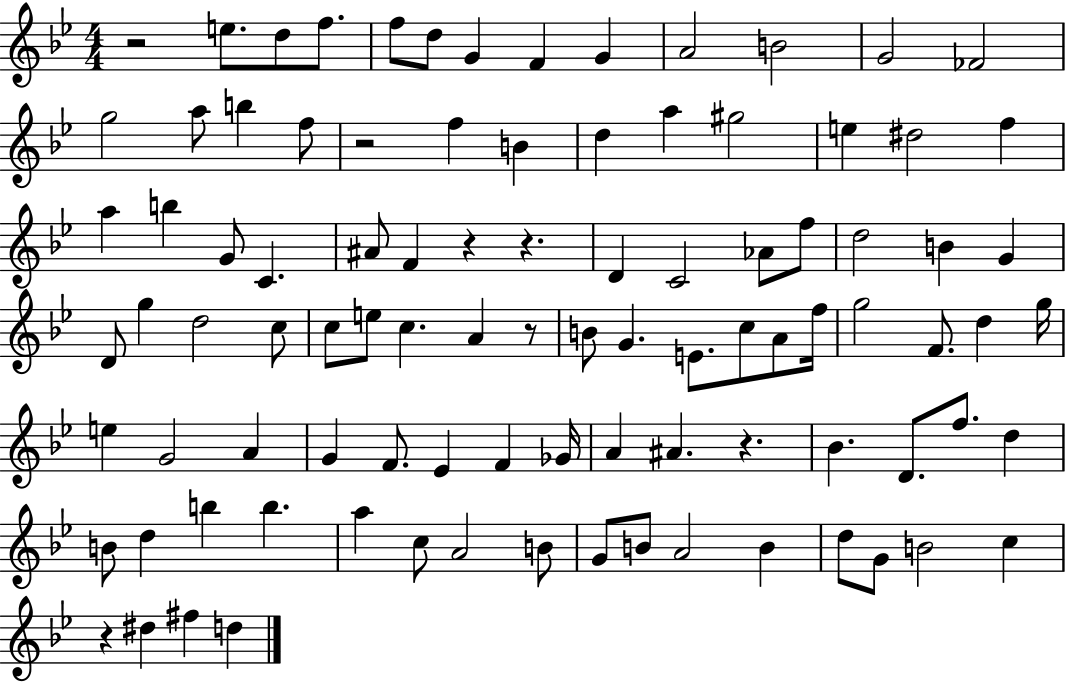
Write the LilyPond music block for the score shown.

{
  \clef treble
  \numericTimeSignature
  \time 4/4
  \key bes \major
  r2 e''8. d''8 f''8. | f''8 d''8 g'4 f'4 g'4 | a'2 b'2 | g'2 fes'2 | \break g''2 a''8 b''4 f''8 | r2 f''4 b'4 | d''4 a''4 gis''2 | e''4 dis''2 f''4 | \break a''4 b''4 g'8 c'4. | ais'8 f'4 r4 r4. | d'4 c'2 aes'8 f''8 | d''2 b'4 g'4 | \break d'8 g''4 d''2 c''8 | c''8 e''8 c''4. a'4 r8 | b'8 g'4. e'8. c''8 a'8 f''16 | g''2 f'8. d''4 g''16 | \break e''4 g'2 a'4 | g'4 f'8. ees'4 f'4 ges'16 | a'4 ais'4. r4. | bes'4. d'8. f''8. d''4 | \break b'8 d''4 b''4 b''4. | a''4 c''8 a'2 b'8 | g'8 b'8 a'2 b'4 | d''8 g'8 b'2 c''4 | \break r4 dis''4 fis''4 d''4 | \bar "|."
}